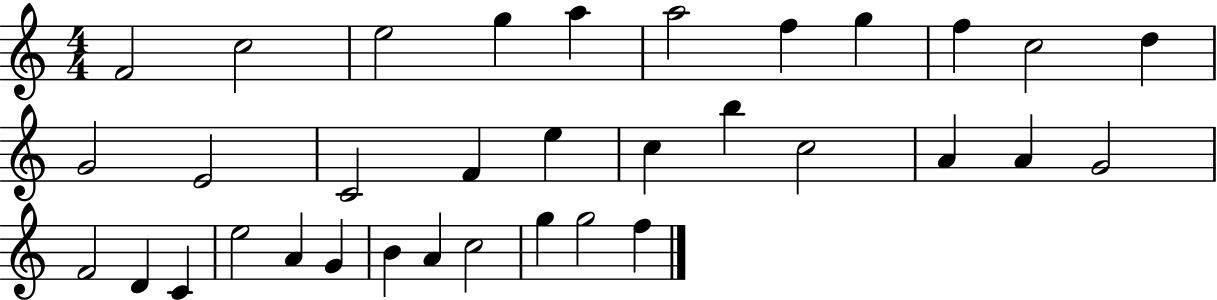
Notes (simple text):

F4/h C5/h E5/h G5/q A5/q A5/h F5/q G5/q F5/q C5/h D5/q G4/h E4/h C4/h F4/q E5/q C5/q B5/q C5/h A4/q A4/q G4/h F4/h D4/q C4/q E5/h A4/q G4/q B4/q A4/q C5/h G5/q G5/h F5/q